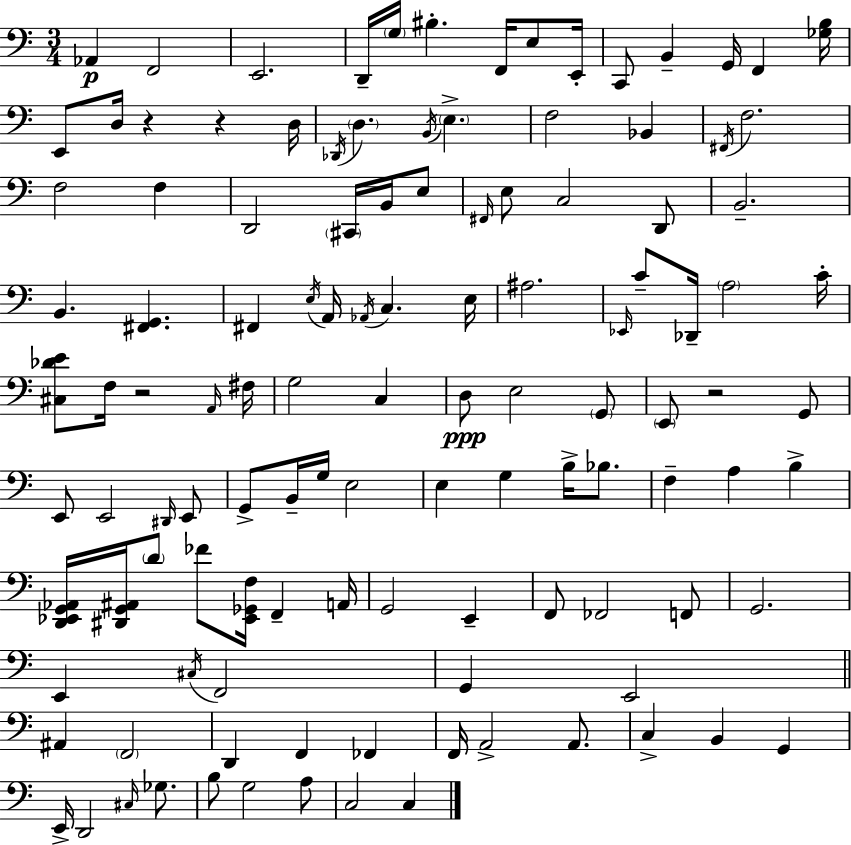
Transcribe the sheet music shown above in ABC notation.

X:1
T:
M:3/4
L:1/8
K:Am clef=bass
!p!_A,,2 F,,4 | E,,6 | !tenuto!D,,/2 G,/2 .^B,3 F,,/2 E, .E,,/2 | C,, !tenuto!B,,2 G,,/2 F,,2 [_G,B,]/2 |
E,, D,/2 z2 z2 D,/2 | {/_D,,/2} =D,3 {/B,,/2} !accent!E,3 | F,4 _B,,2 | {/^F,,/2} =F,6 |
F,4 F,2 | D,,4 ^C,,/2 B,,/2 E, | {^F,,/2} E, C,4 D,, | !tenuto!B,,6 |
B,,3 [^F,,G,,]3 | ^F,,2 {/E,/2} A,,/2 {/_A,,/2} C,3 E,/2 | ^A,6 | {_E,,/2} !tenuto!C !tenuto!_D,,/2 A,4 .C/2 |
[^C,_DE] F,/2 z4 {A,,/2} ^F,/2 | G,4 C,2 | !ppp!D, E,4 G,, | E,, z4 G,, |
E,, E,,4 {^D,,/2} E,, | !accent!G,, !tenuto!B,,/2 G,/2 E,4 | E,2 G,2 !accent!B,/2 _B,3/2 | !tenuto!F,2 A,2 !accent!B,2 |
[D,,_E,,G,,_A,,]/2 [^D,,G,,^A,,]/2 =D _F [_E,,_G,,=F,]/2 !tenuto!=F,,2 =A,,/2 | G,,4 !tenuto!E,,2 | F,, _F,,4 =F,, | G,,6 |
E,,2 {/^C,/2} F,,4 | G,,2 E,,4 ||
K:C clef=bass
^A,,2 F,,4 | D,,2 F,,2 _F,,2 | F,,/2 !accent!A,,4 A,,3/2 | !accent!C,2 B,,2 G,,2 |
!accent!E,,/2 D,,4 {^C,/2} _G,3/2 | B, G,4 A, | C,4 C,2 |]